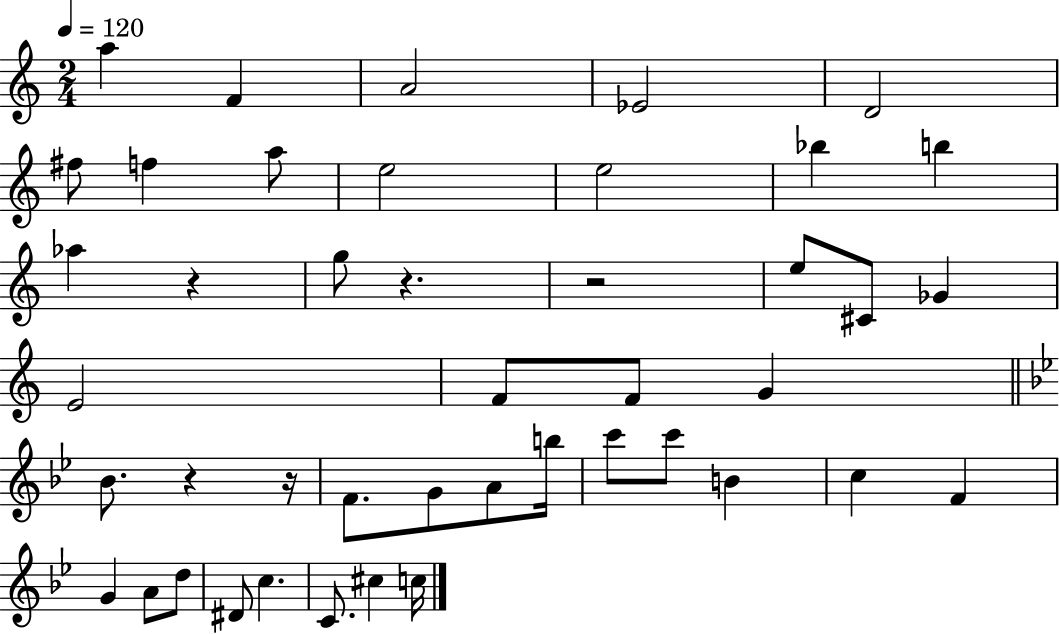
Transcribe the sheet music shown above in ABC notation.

X:1
T:
M:2/4
L:1/8
Q:1/4=120
K:C
a2 F2 | A4 | _E4 | D4 |
^f =f2 a | e4 | e4 | _b2 =b2 |
_a2 z2 | g z3 | z4 | e ^C _G2 |
E4 | F F G2 ||
K:Bb
B3/2 z2 z/2 | F3/2 G A =b/2 | c' c' =B2 | c2 F2 |
G2 A d | ^D c3 | C3/2 ^c2 =c/2 |]